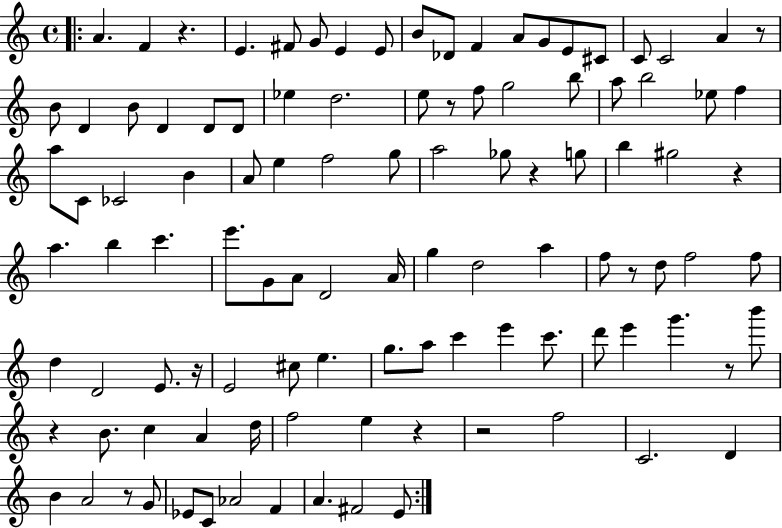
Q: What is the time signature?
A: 4/4